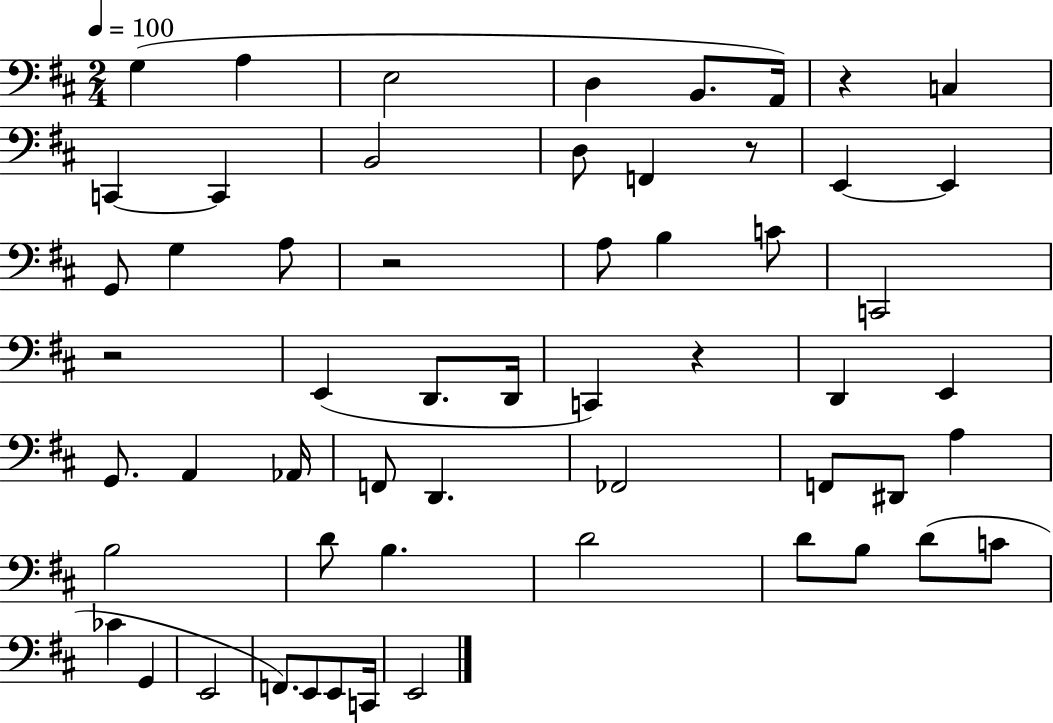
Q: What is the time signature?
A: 2/4